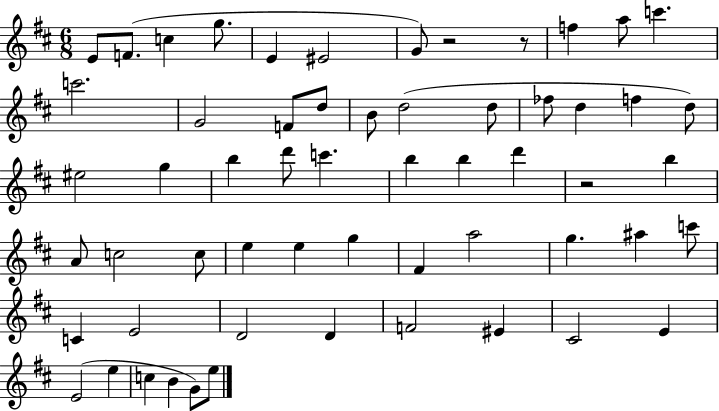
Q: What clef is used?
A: treble